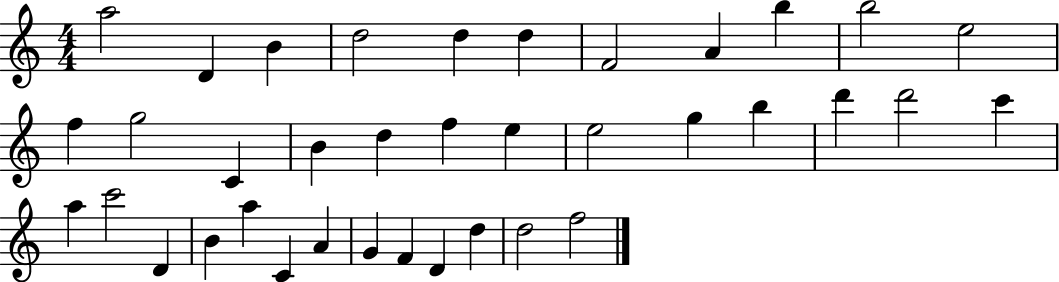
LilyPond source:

{
  \clef treble
  \numericTimeSignature
  \time 4/4
  \key c \major
  a''2 d'4 b'4 | d''2 d''4 d''4 | f'2 a'4 b''4 | b''2 e''2 | \break f''4 g''2 c'4 | b'4 d''4 f''4 e''4 | e''2 g''4 b''4 | d'''4 d'''2 c'''4 | \break a''4 c'''2 d'4 | b'4 a''4 c'4 a'4 | g'4 f'4 d'4 d''4 | d''2 f''2 | \break \bar "|."
}